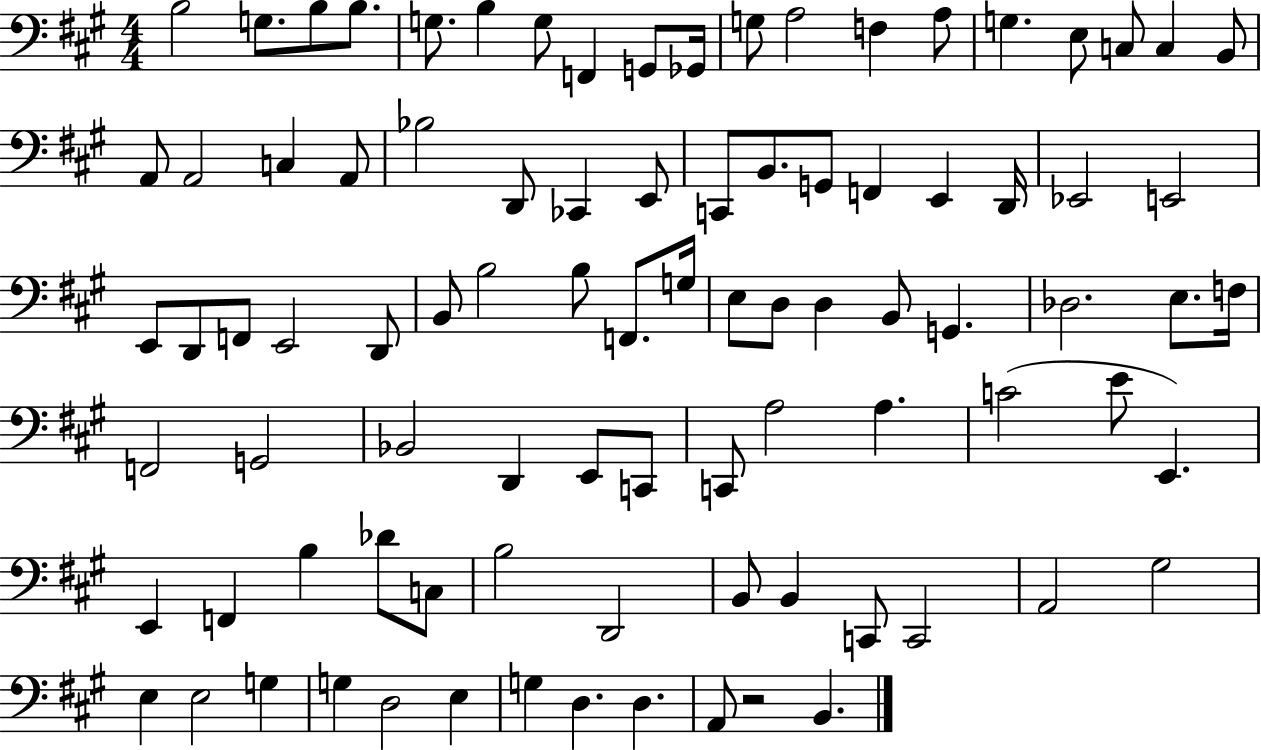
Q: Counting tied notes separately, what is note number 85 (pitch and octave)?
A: G3